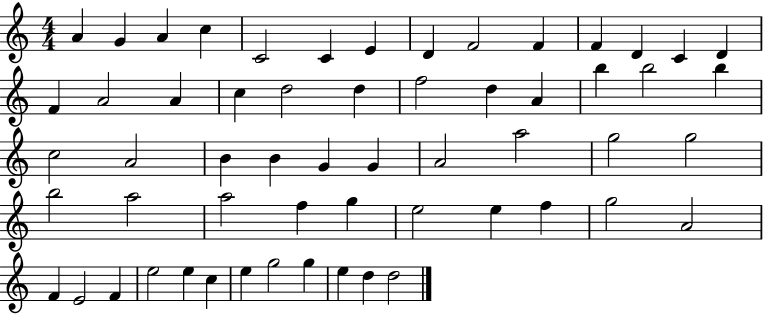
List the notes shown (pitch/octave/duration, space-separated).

A4/q G4/q A4/q C5/q C4/h C4/q E4/q D4/q F4/h F4/q F4/q D4/q C4/q D4/q F4/q A4/h A4/q C5/q D5/h D5/q F5/h D5/q A4/q B5/q B5/h B5/q C5/h A4/h B4/q B4/q G4/q G4/q A4/h A5/h G5/h G5/h B5/h A5/h A5/h F5/q G5/q E5/h E5/q F5/q G5/h A4/h F4/q E4/h F4/q E5/h E5/q C5/q E5/q G5/h G5/q E5/q D5/q D5/h